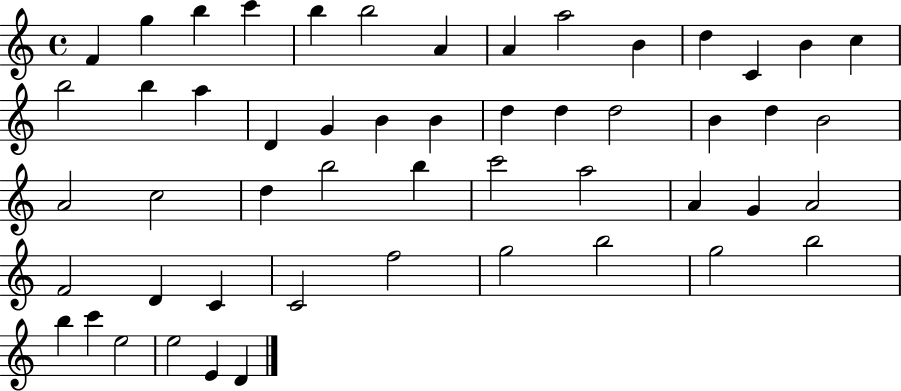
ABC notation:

X:1
T:
M:C
L:1/8
K:C
F2 g2 b2 c'2 | b2 b4 A2 | A2 a4 B2 | d2 C2 B2 c2 |
b4 b2 a2 | D2 G2 B2 B2 | d2 d2 d4 | B2 d2 B4 |
A4 c4 | d2 b4 b2 | c'4 a4 | A2 G2 A4 |
F4 D2 C2 | C4 f4 | g4 b4 | g4 b4 |
b2 c'2 e4 | e4 E2 D2 |]